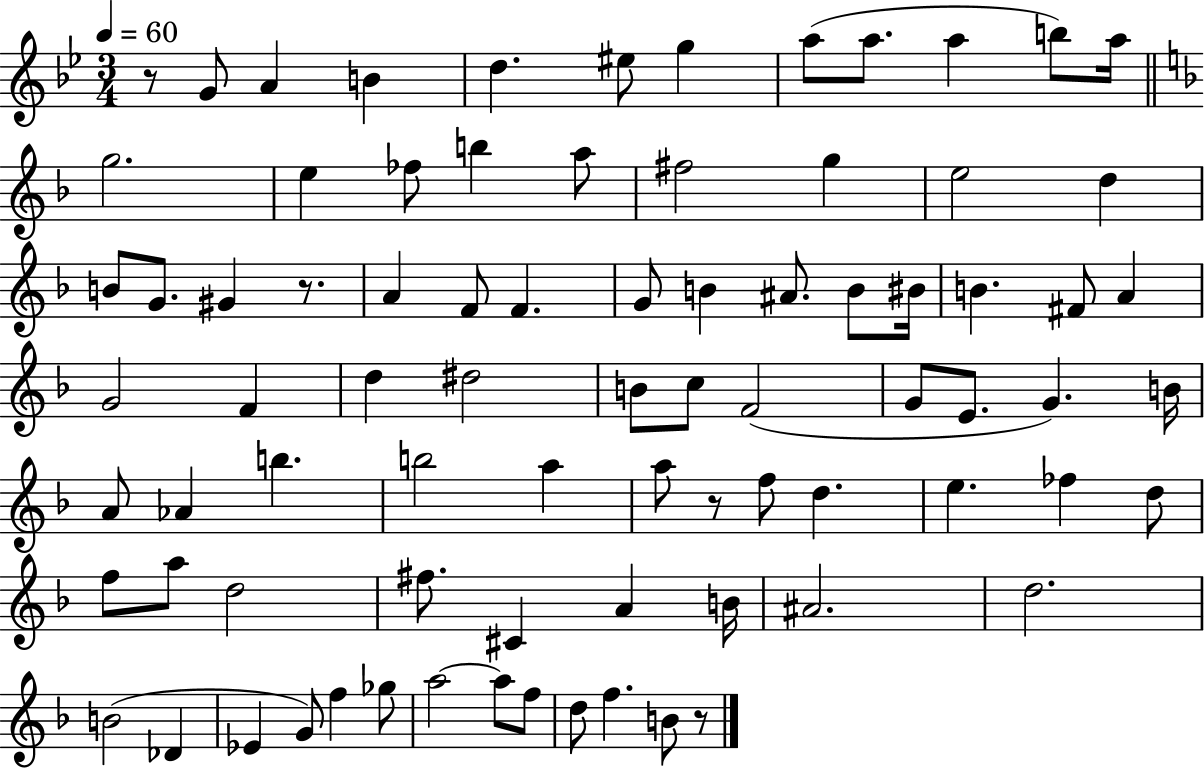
R/e G4/e A4/q B4/q D5/q. E#5/e G5/q A5/e A5/e. A5/q B5/e A5/s G5/h. E5/q Fb5/e B5/q A5/e F#5/h G5/q E5/h D5/q B4/e G4/e. G#4/q R/e. A4/q F4/e F4/q. G4/e B4/q A#4/e. B4/e B#4/s B4/q. F#4/e A4/q G4/h F4/q D5/q D#5/h B4/e C5/e F4/h G4/e E4/e. G4/q. B4/s A4/e Ab4/q B5/q. B5/h A5/q A5/e R/e F5/e D5/q. E5/q. Fb5/q D5/e F5/e A5/e D5/h F#5/e. C#4/q A4/q B4/s A#4/h. D5/h. B4/h Db4/q Eb4/q G4/e F5/q Gb5/e A5/h A5/e F5/e D5/e F5/q. B4/e R/e